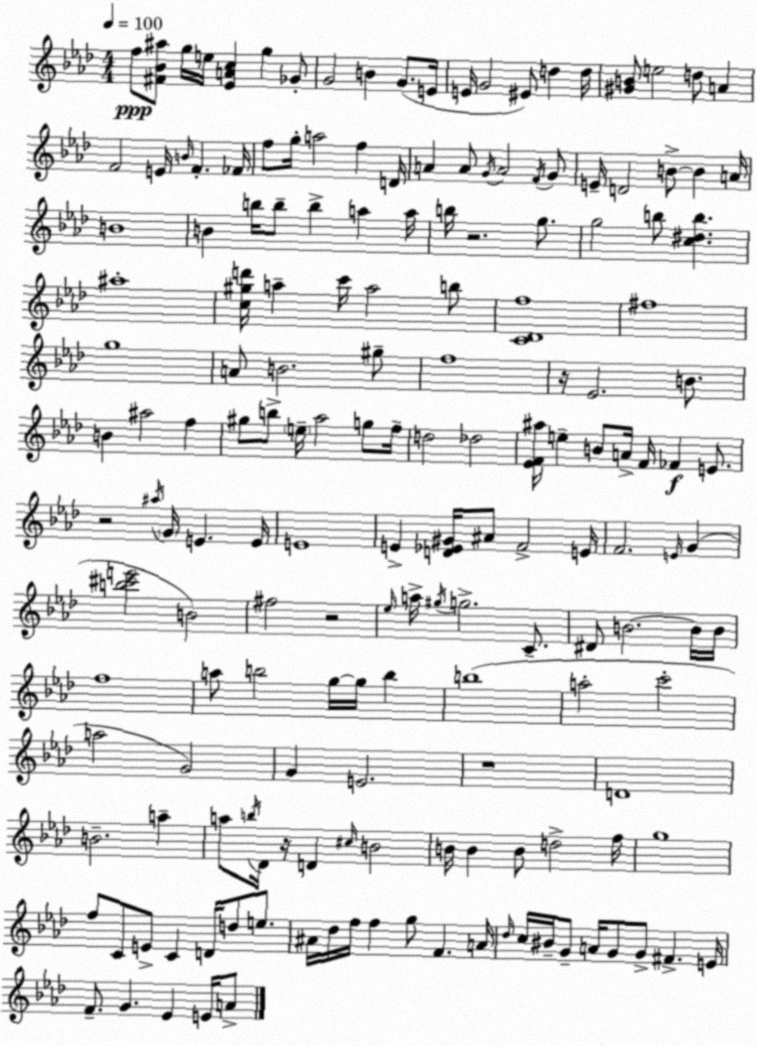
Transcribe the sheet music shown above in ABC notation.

X:1
T:
M:4/4
L:1/8
Q:1/4=100
K:Ab
!ppp!f [^FB^a] g/2 =e/2 [_E=Ac]2 g2 ._G | G4 =B2 (G3/2 =E/2 | =E/2 G4 ^E) =d2 =d/2 | [^G=B] =e4 =d =A2 |
F4 =E/2 {=B/2} .F3 _F/2 | f .g/2 =a4 f2 =D/2 | =A2 =A {/G/2} =A4 {/F/2} G | !tenuto!=E/2 =D4 !accent!=B- =B2 =A/2 |
=B8 | =B2 =b/2 !tenuto!=b !accent!=b2 =a2 =a/2 | =b/2 z6 g3/2 | g4 =b [c^d=b]3 |
.^a8 | [c^g=d']/2 !tenuto!=a2 c'/2 =a4 =b | [CDf]8 | ^f8 |
g8 | =A =B6 !tenuto!^g | f8 | z/2 E6 =B3/2 |
=B2 ^a4 f2 | ^g !accent!=b !tenuto!=e/2 a4 =g !tenuto!f/2 | =d4 _d4 | [EF^a]/2 !tenuto!=e2 =B !accent!=A/2 F/2 !f!_F2 =E3/2 |
z4 {/^a/2} G/2 =E3 =E/2 | =E8 | !accent!=E2 [=D_E^G]/2 ^A !accent!F4 =E/2 | F6 {=E/2} (G2 |
[=b^c'=e']4 =B4) | ^f4 z4 | {e/2} !accent!=a/2 {/^g/2} !accent!=g6 !tenuto!C3/2 | ^D =B6- =B/2 =B/2 |
f8 | =a =b4 g/2- g/2 =b2 | (=b8 | .=a4 .c'4 |
=a4 G4) | G2 =E6 | z8 | =D8 |
!tenuto!=B6 !tenuto!=a2 | =a {/=b/2} D/2 z/2 =D2 {^c/2} =B4 | =B/2 =B2 =B !accent!=d4 f/2 | g8 |
f C !accent!=E C2 =D/2 =d =e3/2 | ^A/2 d/2 f/2 f2 g F3 =A/2 | {d/2} c/2 !tenuto!^B/2 !tenuto!G =A/2 G !accent!G !accent!^F3 =E/2 | !tenuto!F3/2 G3 E2 =E/2 !accent!=A |]